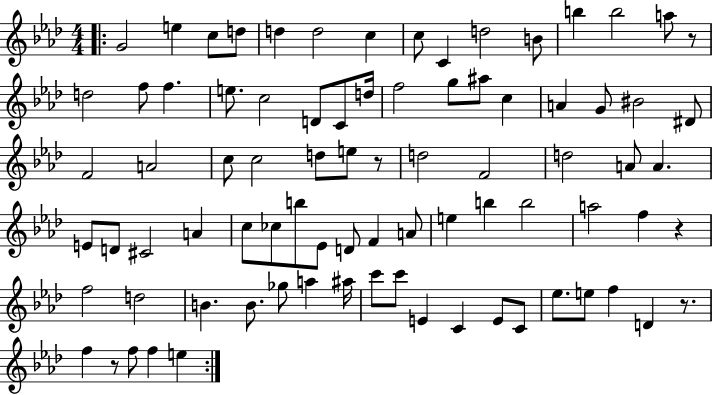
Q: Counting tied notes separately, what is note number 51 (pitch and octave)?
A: F4